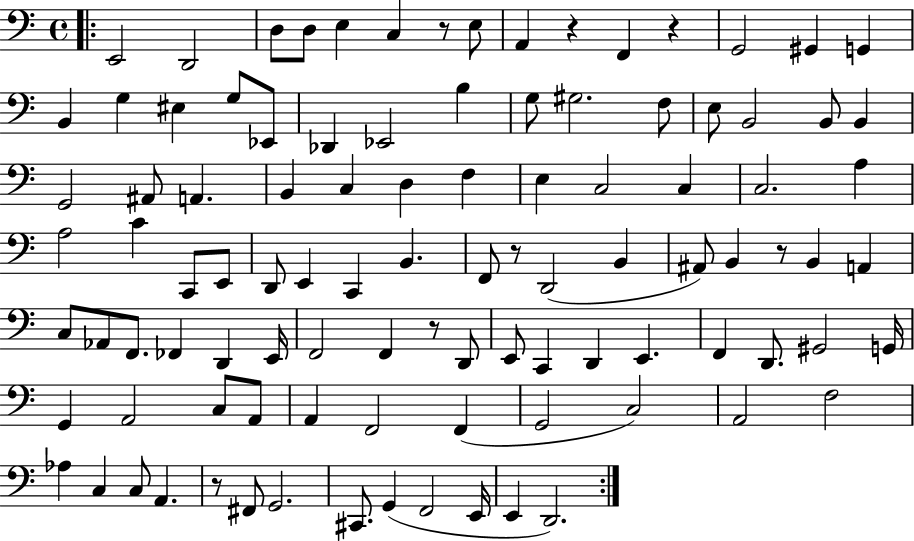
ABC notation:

X:1
T:
M:C
L:1/8
K:C clef=bass
|: E,,4 D,,4 | D, D, E,2 C,2 z E, | A,,2 z2 F,,2 z2 | G,,4 ^G,,2 =G,,2 |
B,,2 G,2 ^E,2 G, _E,, | _D,,2 _E,,4 B,2 | G, ^G,6 F, | E, B,,4 B,, B,,2 |
G,,4 ^A,, =A,,3 | B,,2 C,2 D,2 F,2 | E,2 C,4 C,2 | C,6 A,2 |
A,4 C2 C,, E,, | D,, E,,2 C,,2 B,,3 | F,, z (D,,4 B,,2 | ^A,,) B,,2 z B,,2 =A,,2 |
C, _A,, F,,3/2 _F,,2 D,,2 E,,/2 | F,,4 F,,2 z D,, | E,, C,,2 D,,2 E,,3 | F,,2 D,,3/2 ^G,,4 =G,,/2 |
G,,2 A,,4 C, A,, | A,,2 F,,4 (F,,2 | G,,4 C,4) | A,,4 F,4 |
_A,2 C,2 C, =A,,3 | z ^F,, G,,6 | ^C,,3/2 (G,,2 F,,4 E,,/2 | E,,2 D,,6) :|